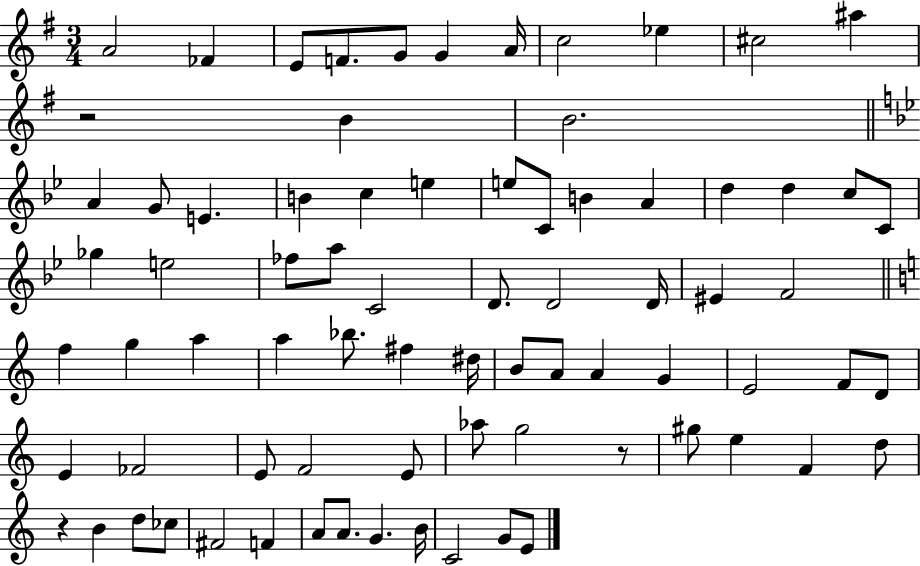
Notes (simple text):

A4/h Fb4/q E4/e F4/e. G4/e G4/q A4/s C5/h Eb5/q C#5/h A#5/q R/h B4/q B4/h. A4/q G4/e E4/q. B4/q C5/q E5/q E5/e C4/e B4/q A4/q D5/q D5/q C5/e C4/e Gb5/q E5/h Fb5/e A5/e C4/h D4/e. D4/h D4/s E#4/q F4/h F5/q G5/q A5/q A5/q Bb5/e. F#5/q D#5/s B4/e A4/e A4/q G4/q E4/h F4/e D4/e E4/q Fb4/h E4/e F4/h E4/e Ab5/e G5/h R/e G#5/e E5/q F4/q D5/e R/q B4/q D5/e Cb5/e F#4/h F4/q A4/e A4/e. G4/q. B4/s C4/h G4/e E4/e